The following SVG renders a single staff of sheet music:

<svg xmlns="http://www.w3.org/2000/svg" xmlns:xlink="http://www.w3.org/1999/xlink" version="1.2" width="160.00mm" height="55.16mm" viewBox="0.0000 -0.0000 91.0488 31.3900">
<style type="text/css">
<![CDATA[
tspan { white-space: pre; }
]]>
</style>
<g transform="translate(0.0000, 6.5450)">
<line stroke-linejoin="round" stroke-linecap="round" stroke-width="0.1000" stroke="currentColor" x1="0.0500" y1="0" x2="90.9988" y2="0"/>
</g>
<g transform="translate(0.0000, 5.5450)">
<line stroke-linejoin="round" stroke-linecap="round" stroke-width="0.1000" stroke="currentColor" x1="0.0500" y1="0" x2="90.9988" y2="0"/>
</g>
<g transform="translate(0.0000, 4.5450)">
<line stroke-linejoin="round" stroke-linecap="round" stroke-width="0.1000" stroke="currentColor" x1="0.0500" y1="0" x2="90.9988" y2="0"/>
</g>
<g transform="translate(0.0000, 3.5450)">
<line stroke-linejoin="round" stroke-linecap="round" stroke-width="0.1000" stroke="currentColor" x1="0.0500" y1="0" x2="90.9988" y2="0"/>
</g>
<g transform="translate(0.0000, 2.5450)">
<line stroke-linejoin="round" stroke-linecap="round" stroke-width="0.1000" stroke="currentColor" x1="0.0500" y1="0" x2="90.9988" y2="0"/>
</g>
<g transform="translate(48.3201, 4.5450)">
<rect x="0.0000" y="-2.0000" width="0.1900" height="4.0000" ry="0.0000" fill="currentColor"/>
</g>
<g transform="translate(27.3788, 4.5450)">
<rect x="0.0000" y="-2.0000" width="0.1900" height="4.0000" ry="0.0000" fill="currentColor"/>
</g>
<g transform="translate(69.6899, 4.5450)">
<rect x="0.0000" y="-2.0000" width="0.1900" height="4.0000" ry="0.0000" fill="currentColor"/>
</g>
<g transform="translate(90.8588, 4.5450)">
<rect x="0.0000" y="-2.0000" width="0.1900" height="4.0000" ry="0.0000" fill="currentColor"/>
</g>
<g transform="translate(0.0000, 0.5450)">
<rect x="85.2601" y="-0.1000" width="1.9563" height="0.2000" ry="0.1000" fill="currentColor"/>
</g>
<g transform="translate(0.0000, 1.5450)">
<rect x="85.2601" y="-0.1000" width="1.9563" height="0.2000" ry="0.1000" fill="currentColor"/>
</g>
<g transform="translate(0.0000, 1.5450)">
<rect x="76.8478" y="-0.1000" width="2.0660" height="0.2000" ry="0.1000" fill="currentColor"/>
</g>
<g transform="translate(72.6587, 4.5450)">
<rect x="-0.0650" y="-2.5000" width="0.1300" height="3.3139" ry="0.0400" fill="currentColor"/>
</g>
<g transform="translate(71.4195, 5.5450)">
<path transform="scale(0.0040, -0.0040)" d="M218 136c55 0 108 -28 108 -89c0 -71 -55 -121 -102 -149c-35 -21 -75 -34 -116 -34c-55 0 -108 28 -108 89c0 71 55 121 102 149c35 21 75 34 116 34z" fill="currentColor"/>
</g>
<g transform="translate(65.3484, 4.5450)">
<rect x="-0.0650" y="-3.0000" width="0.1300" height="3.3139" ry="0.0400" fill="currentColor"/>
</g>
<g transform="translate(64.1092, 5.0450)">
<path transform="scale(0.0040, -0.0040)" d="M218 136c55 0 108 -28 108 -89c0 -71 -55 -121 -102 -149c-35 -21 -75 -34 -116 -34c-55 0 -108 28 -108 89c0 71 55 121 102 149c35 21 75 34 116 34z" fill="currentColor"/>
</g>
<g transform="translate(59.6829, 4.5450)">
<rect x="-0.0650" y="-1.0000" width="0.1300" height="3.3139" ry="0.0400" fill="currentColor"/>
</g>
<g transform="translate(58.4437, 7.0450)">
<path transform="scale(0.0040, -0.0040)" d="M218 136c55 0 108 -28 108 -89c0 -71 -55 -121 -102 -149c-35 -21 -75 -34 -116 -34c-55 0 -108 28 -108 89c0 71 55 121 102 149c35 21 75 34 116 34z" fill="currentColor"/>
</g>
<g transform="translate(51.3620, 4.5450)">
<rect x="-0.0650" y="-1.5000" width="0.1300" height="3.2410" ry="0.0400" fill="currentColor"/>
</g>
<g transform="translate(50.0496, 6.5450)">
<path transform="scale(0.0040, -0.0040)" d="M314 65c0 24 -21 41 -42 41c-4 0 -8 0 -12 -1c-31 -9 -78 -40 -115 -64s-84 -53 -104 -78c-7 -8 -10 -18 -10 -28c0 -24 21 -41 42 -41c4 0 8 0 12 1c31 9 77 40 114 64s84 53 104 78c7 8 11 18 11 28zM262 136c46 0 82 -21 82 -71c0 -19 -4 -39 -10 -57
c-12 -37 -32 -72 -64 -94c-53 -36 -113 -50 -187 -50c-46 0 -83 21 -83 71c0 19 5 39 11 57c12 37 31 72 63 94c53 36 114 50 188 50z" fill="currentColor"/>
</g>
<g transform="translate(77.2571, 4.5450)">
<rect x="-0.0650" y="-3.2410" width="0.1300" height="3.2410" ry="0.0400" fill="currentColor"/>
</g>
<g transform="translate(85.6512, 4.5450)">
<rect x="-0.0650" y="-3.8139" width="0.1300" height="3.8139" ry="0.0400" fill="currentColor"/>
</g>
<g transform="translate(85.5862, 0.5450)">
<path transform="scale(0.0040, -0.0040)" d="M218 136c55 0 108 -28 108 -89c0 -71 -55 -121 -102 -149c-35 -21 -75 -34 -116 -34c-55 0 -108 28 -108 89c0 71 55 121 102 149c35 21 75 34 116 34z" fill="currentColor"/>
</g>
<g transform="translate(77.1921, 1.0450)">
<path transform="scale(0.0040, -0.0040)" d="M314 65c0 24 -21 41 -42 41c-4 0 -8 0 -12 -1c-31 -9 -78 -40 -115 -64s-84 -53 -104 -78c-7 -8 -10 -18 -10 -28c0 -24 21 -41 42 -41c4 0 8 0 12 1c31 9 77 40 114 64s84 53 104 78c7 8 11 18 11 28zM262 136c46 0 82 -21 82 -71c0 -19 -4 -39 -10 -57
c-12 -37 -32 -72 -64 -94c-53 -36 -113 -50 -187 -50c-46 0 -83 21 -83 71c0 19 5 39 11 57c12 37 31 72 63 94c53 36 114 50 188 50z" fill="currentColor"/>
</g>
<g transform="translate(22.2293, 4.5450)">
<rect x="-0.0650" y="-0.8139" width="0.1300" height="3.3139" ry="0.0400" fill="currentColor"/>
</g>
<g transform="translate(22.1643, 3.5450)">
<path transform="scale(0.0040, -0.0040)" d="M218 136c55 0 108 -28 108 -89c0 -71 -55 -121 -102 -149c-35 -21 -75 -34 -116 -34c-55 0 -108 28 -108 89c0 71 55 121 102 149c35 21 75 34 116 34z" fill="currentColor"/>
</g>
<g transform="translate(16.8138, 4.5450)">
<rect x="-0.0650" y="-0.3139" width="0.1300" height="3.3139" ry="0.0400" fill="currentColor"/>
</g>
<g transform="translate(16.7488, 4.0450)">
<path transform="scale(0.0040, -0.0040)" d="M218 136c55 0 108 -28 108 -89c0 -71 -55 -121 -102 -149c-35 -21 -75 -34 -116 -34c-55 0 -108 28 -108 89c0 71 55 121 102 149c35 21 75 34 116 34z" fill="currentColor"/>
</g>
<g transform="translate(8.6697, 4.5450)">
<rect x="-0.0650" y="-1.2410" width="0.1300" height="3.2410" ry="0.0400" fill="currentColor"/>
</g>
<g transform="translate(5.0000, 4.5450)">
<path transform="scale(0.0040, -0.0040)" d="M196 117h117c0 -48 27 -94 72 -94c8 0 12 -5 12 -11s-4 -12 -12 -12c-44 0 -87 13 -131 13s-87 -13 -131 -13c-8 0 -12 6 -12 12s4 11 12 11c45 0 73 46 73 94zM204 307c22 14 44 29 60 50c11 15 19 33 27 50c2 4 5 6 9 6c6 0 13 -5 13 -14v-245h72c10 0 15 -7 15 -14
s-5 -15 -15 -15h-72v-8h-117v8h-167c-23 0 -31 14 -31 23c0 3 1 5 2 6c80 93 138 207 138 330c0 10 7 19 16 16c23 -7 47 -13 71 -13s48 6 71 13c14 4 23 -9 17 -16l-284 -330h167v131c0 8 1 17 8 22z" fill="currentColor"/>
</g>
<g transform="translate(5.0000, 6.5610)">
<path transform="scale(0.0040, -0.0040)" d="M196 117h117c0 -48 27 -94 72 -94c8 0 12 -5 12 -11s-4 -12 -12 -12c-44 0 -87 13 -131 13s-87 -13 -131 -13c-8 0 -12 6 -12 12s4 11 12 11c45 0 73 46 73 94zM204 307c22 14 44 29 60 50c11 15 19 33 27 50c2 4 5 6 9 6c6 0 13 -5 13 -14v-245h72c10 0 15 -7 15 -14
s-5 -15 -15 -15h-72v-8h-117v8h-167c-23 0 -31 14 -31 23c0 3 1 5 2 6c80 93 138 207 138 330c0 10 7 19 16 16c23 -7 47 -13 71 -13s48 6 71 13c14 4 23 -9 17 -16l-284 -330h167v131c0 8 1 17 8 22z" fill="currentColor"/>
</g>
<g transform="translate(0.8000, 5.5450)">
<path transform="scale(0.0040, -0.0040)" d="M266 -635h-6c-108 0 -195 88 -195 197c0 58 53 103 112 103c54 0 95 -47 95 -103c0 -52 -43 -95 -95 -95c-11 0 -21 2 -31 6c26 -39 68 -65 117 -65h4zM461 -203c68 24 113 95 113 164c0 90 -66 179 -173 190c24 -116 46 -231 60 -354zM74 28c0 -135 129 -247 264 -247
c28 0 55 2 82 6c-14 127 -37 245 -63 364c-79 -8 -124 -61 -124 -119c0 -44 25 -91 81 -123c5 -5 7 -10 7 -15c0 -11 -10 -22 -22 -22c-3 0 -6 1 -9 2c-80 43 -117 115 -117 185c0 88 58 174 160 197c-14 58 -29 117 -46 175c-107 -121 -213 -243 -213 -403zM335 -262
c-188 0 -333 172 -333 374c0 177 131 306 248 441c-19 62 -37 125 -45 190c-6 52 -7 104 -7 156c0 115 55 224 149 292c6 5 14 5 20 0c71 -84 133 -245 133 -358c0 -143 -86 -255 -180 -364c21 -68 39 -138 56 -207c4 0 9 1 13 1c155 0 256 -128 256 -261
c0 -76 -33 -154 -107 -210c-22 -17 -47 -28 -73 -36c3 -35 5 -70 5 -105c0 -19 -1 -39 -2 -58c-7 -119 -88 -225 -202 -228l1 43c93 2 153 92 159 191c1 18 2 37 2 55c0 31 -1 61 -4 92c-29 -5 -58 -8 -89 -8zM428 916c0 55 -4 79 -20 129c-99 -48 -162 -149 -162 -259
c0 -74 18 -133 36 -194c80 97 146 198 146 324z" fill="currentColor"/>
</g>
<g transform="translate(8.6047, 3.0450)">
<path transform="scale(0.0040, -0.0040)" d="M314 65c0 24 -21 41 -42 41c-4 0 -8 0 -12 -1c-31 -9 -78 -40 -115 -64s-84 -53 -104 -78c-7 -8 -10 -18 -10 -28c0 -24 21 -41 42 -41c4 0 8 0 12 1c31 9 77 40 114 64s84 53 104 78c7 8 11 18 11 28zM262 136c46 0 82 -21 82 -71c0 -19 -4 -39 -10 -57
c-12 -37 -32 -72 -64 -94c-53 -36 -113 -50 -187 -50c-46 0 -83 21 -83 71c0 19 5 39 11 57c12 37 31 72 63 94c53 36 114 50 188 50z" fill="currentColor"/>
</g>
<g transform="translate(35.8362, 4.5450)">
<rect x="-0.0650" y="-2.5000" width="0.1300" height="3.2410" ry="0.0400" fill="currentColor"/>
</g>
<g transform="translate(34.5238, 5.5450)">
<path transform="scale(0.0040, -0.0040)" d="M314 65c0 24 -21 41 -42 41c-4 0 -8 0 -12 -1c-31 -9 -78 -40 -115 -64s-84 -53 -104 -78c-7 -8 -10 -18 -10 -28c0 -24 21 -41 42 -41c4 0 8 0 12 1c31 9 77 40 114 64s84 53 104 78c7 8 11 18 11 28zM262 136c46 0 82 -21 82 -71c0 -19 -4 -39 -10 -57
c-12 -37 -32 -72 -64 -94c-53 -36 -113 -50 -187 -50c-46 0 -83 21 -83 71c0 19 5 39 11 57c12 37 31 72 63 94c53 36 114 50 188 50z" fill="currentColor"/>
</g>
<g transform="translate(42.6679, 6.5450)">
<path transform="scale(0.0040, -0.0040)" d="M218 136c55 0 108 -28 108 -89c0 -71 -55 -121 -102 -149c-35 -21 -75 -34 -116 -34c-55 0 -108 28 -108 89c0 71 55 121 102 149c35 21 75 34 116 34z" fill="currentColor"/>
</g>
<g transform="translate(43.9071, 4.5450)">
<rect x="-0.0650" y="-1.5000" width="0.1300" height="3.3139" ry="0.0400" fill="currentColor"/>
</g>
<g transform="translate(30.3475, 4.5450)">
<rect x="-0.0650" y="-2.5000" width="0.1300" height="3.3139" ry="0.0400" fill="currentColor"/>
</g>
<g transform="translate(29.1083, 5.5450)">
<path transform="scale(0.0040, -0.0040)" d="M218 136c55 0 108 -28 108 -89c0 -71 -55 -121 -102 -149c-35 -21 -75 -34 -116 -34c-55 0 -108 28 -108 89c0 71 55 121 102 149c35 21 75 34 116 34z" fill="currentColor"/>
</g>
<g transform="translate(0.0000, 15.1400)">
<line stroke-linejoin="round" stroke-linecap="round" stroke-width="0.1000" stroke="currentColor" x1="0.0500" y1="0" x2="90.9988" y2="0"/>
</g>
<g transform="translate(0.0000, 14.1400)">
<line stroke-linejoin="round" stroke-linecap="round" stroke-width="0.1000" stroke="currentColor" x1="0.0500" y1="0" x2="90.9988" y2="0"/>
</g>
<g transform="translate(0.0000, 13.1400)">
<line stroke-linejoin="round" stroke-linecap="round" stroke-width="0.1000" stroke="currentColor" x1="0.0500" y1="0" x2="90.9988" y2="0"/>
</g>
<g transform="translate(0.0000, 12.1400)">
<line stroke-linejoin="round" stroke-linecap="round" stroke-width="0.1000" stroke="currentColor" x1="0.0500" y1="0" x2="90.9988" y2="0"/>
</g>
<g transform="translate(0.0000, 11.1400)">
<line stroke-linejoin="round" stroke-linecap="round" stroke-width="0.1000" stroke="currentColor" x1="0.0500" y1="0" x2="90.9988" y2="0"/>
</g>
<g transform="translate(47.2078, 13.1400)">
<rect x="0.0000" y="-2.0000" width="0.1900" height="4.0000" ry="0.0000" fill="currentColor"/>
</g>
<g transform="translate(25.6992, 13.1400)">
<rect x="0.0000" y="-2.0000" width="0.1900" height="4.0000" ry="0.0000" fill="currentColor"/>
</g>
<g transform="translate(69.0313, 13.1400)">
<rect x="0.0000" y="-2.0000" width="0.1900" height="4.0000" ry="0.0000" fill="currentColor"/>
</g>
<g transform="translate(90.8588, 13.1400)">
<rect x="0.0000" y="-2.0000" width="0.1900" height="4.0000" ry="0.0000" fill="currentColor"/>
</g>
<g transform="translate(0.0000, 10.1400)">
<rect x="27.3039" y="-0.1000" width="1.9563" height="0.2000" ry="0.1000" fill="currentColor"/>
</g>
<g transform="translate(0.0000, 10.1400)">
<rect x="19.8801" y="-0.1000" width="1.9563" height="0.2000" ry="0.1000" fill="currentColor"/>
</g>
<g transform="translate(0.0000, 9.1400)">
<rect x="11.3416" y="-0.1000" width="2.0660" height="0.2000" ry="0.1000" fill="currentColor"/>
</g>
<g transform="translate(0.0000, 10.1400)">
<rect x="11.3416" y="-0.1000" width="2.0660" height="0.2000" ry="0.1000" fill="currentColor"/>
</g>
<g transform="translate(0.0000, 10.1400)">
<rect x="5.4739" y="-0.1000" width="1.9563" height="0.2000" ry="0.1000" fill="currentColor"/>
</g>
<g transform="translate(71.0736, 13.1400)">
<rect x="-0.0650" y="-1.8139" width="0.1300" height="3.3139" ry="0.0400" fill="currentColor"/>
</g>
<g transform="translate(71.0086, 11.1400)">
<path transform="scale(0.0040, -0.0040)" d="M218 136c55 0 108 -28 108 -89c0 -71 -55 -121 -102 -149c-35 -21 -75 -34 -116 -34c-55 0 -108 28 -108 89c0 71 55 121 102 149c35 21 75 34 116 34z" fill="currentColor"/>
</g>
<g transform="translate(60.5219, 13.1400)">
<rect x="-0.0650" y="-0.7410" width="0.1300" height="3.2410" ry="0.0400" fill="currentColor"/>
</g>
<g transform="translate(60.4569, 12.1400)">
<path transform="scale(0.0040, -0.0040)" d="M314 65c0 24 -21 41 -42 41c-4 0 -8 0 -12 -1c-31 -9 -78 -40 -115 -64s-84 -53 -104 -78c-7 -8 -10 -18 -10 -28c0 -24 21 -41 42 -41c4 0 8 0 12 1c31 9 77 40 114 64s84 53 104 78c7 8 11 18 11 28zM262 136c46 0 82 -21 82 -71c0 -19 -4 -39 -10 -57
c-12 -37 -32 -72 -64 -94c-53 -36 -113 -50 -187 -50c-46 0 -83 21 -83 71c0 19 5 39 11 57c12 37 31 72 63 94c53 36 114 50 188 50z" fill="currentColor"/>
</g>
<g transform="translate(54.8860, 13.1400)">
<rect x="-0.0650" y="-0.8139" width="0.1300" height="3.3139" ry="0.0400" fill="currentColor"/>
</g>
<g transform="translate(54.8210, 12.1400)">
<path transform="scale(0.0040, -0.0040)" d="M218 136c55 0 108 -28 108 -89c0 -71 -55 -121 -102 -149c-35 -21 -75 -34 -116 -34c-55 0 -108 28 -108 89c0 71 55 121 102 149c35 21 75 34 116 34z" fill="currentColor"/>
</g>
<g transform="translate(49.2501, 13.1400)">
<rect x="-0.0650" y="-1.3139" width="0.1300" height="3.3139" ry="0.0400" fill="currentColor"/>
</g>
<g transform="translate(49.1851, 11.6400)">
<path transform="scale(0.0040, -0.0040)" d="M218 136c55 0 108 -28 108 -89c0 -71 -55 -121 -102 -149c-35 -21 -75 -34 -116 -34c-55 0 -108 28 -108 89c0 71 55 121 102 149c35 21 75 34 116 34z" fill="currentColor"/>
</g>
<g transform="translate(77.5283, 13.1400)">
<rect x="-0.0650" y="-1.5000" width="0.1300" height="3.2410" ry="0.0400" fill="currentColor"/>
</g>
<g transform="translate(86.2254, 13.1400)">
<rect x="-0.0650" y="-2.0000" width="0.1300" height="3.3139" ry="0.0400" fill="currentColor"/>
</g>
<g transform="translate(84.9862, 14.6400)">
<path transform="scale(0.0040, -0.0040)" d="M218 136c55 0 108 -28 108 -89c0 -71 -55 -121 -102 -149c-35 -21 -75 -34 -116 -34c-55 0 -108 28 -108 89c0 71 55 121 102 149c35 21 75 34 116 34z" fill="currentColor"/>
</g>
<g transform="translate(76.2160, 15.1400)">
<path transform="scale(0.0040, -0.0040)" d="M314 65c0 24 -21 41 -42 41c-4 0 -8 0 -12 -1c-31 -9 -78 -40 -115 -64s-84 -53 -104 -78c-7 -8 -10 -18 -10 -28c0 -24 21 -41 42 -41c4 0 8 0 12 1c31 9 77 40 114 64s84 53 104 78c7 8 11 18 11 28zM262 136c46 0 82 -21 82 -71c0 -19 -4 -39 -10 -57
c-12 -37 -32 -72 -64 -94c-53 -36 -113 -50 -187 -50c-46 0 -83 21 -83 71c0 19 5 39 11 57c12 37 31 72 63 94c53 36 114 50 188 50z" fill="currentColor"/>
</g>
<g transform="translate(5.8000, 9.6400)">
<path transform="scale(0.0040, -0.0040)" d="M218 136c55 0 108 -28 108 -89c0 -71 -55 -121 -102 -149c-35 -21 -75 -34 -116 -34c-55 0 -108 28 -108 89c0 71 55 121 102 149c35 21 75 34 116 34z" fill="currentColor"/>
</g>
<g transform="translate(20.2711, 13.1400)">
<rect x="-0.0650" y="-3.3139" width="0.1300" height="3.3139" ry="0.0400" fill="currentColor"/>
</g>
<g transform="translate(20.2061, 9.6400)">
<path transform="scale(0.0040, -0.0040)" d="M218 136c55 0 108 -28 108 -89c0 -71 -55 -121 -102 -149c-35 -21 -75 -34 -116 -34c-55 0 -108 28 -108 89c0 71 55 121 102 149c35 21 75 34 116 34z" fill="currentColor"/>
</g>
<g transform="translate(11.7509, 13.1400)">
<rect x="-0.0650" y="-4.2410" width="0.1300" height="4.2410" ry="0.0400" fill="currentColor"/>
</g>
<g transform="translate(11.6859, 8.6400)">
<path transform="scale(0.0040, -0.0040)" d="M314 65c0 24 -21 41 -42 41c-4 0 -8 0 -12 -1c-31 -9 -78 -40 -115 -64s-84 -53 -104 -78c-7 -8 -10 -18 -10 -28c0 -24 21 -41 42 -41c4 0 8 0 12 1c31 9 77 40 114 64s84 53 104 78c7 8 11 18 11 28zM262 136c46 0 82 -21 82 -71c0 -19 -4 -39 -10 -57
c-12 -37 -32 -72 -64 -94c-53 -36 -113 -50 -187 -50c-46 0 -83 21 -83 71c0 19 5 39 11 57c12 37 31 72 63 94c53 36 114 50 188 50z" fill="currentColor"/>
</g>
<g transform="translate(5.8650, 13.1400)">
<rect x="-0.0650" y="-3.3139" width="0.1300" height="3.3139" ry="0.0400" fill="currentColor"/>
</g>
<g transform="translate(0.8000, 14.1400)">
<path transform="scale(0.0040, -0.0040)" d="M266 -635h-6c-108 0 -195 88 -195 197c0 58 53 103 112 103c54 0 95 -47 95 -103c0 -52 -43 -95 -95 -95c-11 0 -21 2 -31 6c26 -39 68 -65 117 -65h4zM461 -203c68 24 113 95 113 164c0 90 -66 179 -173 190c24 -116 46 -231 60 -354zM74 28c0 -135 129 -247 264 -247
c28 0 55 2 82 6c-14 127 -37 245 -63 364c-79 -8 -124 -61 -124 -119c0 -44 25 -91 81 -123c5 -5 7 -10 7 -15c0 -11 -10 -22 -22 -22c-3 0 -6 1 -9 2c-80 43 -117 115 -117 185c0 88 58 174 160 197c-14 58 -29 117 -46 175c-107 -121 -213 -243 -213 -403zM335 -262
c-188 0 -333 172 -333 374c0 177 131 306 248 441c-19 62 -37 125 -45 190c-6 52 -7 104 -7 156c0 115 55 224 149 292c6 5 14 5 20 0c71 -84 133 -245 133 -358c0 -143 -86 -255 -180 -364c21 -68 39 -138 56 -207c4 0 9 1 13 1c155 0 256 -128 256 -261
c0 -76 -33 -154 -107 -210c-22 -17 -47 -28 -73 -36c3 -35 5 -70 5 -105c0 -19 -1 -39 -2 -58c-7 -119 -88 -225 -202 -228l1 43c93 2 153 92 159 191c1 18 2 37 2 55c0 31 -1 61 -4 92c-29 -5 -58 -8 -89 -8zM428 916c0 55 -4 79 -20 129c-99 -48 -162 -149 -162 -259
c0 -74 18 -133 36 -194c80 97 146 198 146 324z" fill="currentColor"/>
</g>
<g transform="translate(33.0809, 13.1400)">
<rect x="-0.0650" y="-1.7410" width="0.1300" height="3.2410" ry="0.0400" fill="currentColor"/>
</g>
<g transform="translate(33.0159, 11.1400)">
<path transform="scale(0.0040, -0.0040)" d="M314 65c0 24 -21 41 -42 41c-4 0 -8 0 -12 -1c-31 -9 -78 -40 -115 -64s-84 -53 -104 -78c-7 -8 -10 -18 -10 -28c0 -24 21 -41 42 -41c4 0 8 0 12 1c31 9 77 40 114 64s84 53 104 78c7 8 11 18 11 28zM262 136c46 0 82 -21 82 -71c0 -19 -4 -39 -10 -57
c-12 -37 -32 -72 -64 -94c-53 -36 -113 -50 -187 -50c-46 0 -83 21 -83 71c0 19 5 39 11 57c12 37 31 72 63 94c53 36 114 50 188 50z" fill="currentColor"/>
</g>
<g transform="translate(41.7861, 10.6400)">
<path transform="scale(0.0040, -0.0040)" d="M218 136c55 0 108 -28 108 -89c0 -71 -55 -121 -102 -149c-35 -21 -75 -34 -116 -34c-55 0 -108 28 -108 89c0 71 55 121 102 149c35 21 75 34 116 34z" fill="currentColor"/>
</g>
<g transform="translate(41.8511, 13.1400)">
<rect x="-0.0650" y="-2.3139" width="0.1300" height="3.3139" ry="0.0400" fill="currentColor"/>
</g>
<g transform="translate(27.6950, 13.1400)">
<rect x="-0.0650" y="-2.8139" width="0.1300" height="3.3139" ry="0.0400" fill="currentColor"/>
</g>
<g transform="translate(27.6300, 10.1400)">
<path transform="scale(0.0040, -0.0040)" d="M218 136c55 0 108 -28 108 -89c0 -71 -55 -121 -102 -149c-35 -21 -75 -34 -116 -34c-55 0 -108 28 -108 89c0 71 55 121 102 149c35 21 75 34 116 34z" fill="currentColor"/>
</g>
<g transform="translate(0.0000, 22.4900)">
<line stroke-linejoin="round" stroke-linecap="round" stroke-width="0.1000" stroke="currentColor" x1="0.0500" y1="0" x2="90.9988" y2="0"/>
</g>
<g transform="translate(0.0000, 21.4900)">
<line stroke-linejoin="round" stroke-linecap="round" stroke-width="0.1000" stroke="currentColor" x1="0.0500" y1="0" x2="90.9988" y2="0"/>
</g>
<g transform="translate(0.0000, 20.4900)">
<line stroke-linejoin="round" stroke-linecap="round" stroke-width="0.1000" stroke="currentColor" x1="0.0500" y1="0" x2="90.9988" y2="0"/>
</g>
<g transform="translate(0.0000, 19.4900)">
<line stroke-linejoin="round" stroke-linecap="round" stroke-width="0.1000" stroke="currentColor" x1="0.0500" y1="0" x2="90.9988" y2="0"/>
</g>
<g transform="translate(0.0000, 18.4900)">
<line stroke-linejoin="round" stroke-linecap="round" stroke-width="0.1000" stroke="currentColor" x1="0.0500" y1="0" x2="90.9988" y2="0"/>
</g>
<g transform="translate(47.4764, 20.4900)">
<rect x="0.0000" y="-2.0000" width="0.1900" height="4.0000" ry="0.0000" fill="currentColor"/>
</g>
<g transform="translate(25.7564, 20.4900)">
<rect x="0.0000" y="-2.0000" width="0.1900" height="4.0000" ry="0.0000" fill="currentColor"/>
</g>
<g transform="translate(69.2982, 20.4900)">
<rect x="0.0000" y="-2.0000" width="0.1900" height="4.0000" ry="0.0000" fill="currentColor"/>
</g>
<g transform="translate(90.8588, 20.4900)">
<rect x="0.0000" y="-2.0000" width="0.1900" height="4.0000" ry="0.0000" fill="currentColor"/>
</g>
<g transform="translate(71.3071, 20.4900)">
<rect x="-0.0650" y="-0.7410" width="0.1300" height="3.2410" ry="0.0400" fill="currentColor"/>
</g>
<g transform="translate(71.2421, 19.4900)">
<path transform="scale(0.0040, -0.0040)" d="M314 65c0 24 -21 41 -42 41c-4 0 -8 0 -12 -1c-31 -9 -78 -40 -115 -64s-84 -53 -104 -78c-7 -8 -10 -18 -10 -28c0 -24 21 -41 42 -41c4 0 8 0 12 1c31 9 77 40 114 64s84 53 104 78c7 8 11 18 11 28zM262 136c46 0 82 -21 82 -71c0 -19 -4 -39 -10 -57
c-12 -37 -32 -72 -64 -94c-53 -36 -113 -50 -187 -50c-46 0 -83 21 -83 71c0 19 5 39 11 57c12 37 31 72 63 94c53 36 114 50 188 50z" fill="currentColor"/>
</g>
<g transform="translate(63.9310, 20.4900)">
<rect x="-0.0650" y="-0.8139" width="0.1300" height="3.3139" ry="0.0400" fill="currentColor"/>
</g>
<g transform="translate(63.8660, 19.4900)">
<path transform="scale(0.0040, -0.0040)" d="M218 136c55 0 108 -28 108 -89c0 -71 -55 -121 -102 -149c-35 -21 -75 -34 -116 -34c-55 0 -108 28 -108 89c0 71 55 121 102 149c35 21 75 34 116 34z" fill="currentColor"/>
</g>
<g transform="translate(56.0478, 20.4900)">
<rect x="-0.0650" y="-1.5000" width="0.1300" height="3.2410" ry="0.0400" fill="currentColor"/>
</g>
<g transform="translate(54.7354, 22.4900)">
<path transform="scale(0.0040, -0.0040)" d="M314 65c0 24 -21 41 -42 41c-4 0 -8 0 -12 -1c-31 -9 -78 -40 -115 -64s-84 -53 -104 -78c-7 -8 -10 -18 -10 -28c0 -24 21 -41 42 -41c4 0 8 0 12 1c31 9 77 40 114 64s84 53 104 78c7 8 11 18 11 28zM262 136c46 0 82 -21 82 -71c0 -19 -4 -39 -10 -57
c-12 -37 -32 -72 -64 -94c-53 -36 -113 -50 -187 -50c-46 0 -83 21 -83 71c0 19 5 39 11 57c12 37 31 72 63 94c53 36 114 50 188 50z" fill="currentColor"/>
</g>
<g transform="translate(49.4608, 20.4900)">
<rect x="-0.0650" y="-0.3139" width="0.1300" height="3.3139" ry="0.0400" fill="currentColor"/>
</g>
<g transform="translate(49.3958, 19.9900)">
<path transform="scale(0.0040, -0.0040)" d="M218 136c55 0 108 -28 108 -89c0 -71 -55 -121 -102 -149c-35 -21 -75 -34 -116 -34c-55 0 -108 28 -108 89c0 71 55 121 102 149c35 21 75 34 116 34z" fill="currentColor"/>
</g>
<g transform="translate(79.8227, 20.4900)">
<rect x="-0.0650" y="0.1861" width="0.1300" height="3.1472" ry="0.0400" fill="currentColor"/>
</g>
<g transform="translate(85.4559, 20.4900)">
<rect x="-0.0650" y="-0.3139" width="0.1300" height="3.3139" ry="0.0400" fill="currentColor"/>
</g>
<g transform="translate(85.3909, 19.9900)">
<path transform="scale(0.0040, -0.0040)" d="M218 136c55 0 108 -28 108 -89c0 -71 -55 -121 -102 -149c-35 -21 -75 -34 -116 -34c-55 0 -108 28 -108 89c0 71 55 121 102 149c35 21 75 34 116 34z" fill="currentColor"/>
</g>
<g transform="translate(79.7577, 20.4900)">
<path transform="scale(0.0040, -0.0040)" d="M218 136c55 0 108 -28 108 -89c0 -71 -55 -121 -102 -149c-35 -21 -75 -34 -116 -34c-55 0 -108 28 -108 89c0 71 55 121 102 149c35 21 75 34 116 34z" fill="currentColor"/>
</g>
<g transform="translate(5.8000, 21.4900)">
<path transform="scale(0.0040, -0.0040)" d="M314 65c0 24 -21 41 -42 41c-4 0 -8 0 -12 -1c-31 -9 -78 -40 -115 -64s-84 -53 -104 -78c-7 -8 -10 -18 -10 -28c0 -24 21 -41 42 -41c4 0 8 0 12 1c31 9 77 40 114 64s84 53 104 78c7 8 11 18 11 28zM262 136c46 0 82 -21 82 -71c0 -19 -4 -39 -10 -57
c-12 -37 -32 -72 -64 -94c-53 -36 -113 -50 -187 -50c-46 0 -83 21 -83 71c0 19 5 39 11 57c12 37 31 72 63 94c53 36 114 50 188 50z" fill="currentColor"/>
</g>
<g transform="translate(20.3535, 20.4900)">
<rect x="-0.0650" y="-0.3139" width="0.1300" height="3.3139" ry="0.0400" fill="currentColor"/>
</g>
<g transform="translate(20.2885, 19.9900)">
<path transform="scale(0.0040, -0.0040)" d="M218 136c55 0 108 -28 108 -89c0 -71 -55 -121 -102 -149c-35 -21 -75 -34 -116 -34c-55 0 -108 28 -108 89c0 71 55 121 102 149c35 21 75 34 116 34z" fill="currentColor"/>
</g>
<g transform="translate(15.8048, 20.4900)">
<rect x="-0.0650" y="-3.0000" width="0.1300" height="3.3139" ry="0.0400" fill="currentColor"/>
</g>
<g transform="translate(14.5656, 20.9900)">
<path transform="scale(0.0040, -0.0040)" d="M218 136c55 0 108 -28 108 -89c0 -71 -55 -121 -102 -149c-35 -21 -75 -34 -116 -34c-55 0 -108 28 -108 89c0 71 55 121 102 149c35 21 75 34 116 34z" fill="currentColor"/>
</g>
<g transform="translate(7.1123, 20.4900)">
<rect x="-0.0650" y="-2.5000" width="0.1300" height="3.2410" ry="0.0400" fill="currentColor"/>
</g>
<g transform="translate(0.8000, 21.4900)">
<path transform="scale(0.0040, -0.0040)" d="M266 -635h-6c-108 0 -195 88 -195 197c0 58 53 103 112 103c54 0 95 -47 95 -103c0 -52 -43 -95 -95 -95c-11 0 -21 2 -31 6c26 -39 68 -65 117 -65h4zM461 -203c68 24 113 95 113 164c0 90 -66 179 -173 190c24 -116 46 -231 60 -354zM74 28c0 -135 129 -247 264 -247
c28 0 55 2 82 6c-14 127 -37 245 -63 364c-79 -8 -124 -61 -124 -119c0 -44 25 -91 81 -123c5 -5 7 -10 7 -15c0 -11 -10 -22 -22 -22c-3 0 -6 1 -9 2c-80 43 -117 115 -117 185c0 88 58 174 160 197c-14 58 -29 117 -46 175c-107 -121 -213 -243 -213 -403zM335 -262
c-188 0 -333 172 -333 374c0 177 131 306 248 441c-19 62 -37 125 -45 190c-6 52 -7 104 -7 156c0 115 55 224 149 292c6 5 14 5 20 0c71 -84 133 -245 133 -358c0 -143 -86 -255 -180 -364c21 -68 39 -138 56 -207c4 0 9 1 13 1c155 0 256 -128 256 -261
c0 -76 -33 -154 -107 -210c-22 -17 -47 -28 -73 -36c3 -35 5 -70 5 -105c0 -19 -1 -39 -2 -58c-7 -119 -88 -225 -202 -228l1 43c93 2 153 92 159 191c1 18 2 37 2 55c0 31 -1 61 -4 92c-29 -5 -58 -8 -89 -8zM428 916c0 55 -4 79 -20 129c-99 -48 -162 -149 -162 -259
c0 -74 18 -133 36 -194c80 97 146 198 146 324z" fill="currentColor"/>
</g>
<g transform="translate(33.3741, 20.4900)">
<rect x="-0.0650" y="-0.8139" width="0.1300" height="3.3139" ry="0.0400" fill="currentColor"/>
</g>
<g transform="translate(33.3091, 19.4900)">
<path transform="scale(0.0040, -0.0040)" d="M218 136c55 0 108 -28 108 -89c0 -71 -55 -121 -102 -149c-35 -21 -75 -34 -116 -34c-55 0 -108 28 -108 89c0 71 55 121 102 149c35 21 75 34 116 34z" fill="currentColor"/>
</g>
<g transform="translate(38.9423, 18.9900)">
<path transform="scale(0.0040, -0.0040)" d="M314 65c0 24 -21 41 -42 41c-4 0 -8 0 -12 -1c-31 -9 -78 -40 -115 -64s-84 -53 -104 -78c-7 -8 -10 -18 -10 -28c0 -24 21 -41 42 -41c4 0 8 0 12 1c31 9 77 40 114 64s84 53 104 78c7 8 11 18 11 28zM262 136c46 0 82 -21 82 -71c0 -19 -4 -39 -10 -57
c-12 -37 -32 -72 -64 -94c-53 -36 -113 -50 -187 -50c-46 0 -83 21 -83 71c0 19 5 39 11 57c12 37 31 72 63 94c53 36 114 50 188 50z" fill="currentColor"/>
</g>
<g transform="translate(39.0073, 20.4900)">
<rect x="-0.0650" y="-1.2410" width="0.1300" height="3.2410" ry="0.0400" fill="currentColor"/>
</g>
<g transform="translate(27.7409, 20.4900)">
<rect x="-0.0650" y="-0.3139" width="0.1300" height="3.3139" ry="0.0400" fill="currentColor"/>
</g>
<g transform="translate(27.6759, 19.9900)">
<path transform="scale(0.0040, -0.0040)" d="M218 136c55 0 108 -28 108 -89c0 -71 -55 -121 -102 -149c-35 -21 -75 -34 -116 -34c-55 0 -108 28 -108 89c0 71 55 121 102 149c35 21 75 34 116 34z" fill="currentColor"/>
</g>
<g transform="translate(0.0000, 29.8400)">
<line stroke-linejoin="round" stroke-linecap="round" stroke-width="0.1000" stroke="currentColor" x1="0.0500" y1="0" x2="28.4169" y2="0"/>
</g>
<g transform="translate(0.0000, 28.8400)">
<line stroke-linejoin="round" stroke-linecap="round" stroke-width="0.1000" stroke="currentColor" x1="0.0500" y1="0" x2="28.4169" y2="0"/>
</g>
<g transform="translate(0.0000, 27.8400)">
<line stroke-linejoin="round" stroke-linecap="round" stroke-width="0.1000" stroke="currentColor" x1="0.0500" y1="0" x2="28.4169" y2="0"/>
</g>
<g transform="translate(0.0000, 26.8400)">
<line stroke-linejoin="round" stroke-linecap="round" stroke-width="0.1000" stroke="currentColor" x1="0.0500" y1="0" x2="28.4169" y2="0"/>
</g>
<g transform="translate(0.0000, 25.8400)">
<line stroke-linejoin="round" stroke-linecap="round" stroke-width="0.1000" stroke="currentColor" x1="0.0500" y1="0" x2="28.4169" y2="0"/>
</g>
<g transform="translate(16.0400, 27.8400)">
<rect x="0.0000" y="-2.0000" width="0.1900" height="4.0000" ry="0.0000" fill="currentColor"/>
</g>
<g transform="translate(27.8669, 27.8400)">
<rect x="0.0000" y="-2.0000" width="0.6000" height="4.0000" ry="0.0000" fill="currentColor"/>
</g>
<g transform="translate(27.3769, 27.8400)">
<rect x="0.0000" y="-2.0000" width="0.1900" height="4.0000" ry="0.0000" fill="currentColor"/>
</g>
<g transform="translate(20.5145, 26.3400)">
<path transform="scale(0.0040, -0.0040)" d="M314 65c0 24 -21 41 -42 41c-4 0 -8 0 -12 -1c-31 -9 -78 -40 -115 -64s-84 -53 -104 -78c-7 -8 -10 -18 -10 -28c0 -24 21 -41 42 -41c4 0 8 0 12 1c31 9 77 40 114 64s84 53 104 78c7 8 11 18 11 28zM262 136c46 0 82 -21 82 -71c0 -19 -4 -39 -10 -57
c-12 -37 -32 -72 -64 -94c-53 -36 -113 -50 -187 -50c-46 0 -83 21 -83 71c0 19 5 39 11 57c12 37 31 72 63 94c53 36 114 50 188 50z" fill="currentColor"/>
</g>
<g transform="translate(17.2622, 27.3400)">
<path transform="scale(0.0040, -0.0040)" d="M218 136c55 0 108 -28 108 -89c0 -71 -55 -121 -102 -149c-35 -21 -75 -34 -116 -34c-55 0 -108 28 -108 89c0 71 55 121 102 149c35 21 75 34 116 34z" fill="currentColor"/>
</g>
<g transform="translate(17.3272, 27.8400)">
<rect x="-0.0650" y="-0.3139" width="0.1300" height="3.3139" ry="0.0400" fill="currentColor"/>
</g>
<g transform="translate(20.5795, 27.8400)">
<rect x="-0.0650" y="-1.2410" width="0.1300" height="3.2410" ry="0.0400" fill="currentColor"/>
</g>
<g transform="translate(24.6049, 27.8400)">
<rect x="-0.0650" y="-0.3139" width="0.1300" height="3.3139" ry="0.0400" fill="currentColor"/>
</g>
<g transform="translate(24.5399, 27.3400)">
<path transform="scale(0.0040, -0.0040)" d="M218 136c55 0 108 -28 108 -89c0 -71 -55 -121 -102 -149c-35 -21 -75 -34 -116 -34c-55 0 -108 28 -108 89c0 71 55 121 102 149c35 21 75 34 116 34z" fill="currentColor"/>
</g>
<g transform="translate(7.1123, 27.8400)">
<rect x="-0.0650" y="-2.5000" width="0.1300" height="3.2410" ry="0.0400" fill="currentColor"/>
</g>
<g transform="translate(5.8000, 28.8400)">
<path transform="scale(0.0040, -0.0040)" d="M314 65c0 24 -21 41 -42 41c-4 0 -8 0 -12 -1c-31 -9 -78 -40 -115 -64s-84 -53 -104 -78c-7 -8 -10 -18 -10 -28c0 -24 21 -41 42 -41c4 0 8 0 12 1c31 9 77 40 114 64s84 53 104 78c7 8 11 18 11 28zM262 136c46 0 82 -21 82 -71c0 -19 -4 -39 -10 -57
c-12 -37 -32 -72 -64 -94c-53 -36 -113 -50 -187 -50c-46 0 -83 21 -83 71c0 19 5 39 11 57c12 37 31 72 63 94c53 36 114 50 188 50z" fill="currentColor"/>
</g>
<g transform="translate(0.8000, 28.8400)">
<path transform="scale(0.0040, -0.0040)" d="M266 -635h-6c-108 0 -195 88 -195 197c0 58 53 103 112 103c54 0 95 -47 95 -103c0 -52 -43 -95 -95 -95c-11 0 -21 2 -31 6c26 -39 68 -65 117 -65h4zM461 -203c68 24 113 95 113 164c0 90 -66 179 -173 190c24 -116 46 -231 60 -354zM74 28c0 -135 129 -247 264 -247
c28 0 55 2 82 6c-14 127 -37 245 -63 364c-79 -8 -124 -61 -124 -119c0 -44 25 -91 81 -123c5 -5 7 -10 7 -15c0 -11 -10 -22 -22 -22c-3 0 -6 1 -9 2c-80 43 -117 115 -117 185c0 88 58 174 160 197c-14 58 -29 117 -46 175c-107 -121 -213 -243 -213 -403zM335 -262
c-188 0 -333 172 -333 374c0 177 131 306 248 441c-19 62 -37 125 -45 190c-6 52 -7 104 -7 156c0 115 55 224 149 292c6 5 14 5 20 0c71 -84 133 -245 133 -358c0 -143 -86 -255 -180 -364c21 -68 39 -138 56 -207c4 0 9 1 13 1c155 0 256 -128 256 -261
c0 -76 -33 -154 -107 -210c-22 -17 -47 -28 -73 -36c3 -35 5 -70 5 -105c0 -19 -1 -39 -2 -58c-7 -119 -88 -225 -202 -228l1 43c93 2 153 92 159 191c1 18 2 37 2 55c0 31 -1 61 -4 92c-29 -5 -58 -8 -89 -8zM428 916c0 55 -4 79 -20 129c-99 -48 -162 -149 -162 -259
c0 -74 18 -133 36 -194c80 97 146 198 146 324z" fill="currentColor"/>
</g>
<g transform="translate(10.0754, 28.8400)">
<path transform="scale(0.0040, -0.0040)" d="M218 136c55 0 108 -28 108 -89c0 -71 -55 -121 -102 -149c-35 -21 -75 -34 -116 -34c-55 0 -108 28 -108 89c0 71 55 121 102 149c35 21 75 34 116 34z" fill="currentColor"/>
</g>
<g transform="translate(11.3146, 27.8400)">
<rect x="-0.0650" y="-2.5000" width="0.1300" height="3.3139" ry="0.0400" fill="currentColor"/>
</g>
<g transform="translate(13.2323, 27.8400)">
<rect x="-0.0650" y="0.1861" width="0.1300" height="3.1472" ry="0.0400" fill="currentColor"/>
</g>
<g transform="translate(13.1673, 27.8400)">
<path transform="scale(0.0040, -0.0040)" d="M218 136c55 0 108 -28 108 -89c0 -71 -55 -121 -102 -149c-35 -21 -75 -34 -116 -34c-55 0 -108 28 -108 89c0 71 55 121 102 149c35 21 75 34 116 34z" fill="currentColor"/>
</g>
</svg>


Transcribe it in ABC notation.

X:1
T:
M:4/4
L:1/8
K:C
e4 c2 d2 | G2 G4 E2 | E4 D2 A2 | G2 b4 c'2 |
b2 d'4 b2 | a2 f4 g2 | e2 d2 d4 | f2 E4 F2 |
G4 A2 c2 | c2 d2 e4 | c2 E4 d2 | d4 B2 c2 |
G4 G2 B2 | c2 e4 c2 |]